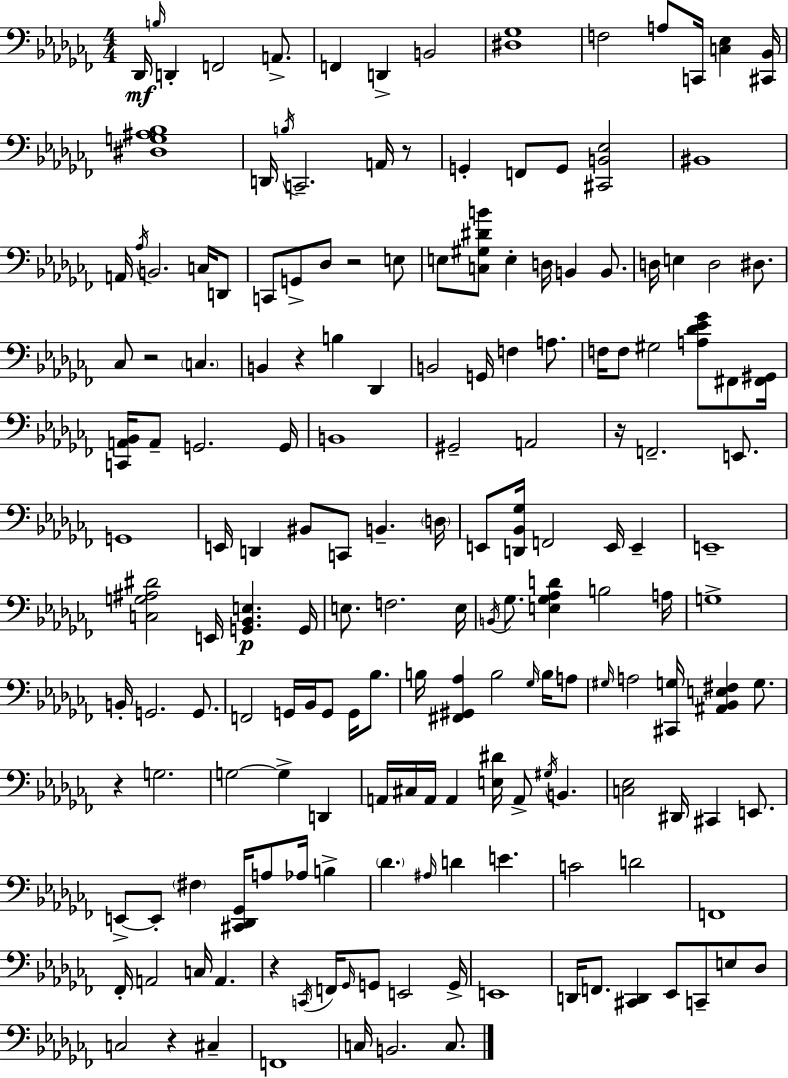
Db2/s {B3/s} D2/q F2/h A2/e. F2/q D2/q B2/h [D#3,Gb3]/w F3/h A3/e C2/s [C3,Eb3]/q [C#2,Bb2]/s [D#3,G3,A#3,Bb3]/w D2/s {B3/s} C2/h. A2/s R/e G2/q F2/e G2/e [C#2,B2,Eb3]/h B#2/w A2/s {Ab3/s} B2/h. C3/s D2/e C2/e G2/e Db3/e R/h E3/e E3/e [C3,G#3,D#4,B4]/e E3/q D3/s B2/q B2/e. D3/s E3/q D3/h D#3/e. Cb3/e R/h C3/q. B2/q R/q B3/q Db2/q B2/h G2/s F3/q A3/e. F3/s F3/e G#3/h [A3,Db4,Eb4,Gb4]/e F#2/e [F#2,G#2]/s [C2,A2,Bb2]/s A2/e G2/h. G2/s B2/w G#2/h A2/h R/s F2/h. E2/e. G2/w E2/s D2/q B#2/e C2/e B2/q. D3/s E2/e [D2,Bb2,Gb3]/s F2/h E2/s E2/q E2/w [C3,G3,A#3,D#4]/h E2/s [G2,Bb2,E3]/q. G2/s E3/e. F3/h. E3/s {B2/s} Gb3/e. [E3,Gb3,Ab3,D4]/q B3/h A3/s G3/w B2/s G2/h. G2/e. F2/h G2/s Bb2/s G2/e G2/s Bb3/e. B3/s [F#2,G#2,Ab3]/q B3/h {Gb3/s} B3/s A3/e {G#3/s} A3/h [C#2,G3]/s [A#2,Bb2,E3,F#3]/q G3/e. R/q G3/h. G3/h G3/q D2/q A2/s C#3/s A2/s A2/q [E3,D#4]/s A2/e {G#3/s} B2/q. [C3,Eb3]/h D#2/s C#2/q E2/e. E2/e E2/e F#3/q [C#2,Db2,Gb2]/s A3/e Ab3/s B3/q Db4/q. {A#3/s} D4/q E4/q. C4/h D4/h F2/w Fb2/s A2/h C3/s A2/q. R/q {C2/s} F2/s {Gb2/s} G2/e E2/h G2/s E2/w D2/s F2/e. [C#2,D2]/q Eb2/e C2/e E3/e Db3/e C3/h R/q C#3/q F2/w C3/s B2/h. C3/e.